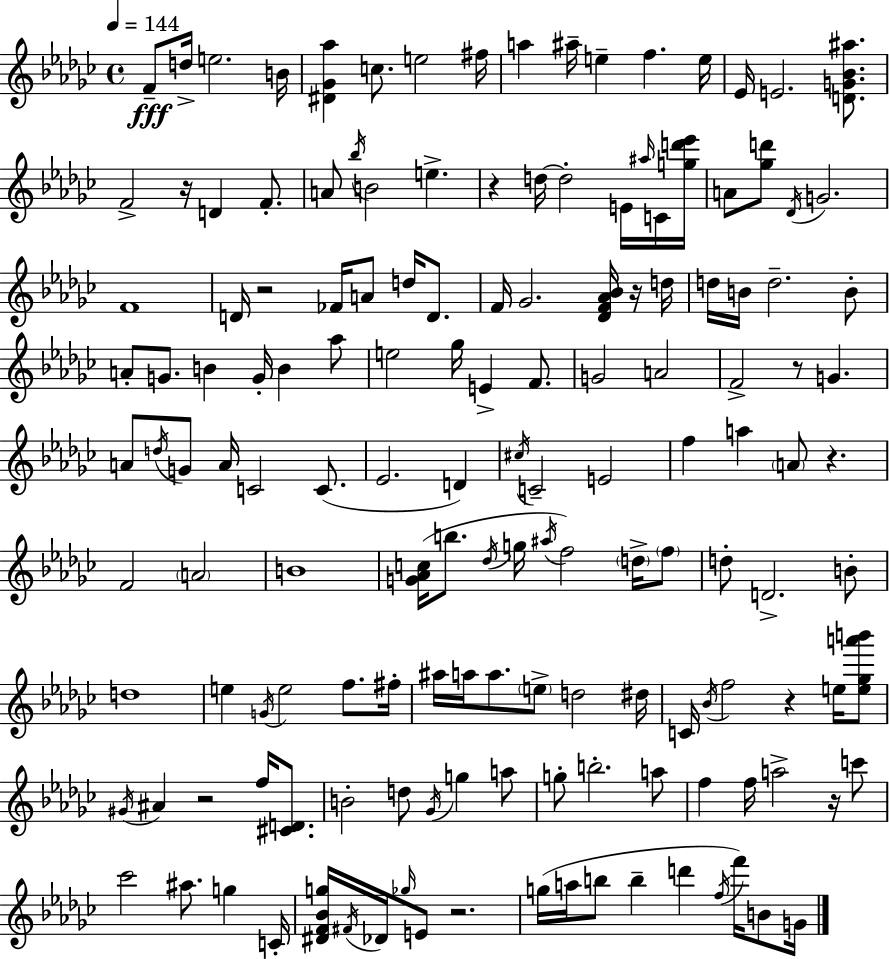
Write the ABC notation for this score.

X:1
T:
M:C
L:1/8
Q:1/4=144
K:Ebm
!fff!!tenuto!F !accent!=d/2 =e6 =B/2 | [^DGa]2 =c3/2 =e4 ^f/2 | =a2 !tenuto!^a/2 !tenuto!=e2 f3 =e/2 | E/2 =E6 [=D=GB^a]3/2 |
!accent!F4 z/2 =D2 .F3/2 | =A {/b/2} =B4 !accent!=e3 | z2 =d/2- .=d4 =E/2 {^a/2} =C/2 [=g=d'_e']/2 | =A [g=d'] {/_D/2} =G6 |
F8 | =D/2 z4 _F/2 =A =d/2 =D3/2 | F/2 G6 [DFAB]/2 z/2 =d/2 | =d/2 =B/2 !tenuto!=d6 .=B |
.=A =G3/2 =B2 .=G/2 =B2 _a | =e4 g/2 !accent!=E2 F3/2 | =G4 =A4 | !accent!F4 z =G3 |
=A {/=d/2} =G =A/2 =C4 (=C3/2 | E6 =D2) | {/^c/2} !tenuto!=C4 =E4 | f2 =a2 =A z3 |
F4 =A4 | =B8 | ([=GA=c]/2 =b3/2 {/d/2} =g/2 {/^a/2} f4) !accent!=d/2 f | .=d !accent!=D6 .=B |
=d8 | =e2 {/=G/2} =e4 f3/2 .^f/2 | ^a/2 =a/2 =a3/2 !accent!=e =d4 ^d/2 | =C/2 {/B/2} f4 z2 =e/2 [=eg=a'=b'] |
{/^G/2} ^A2 z4 f/2 [^C=D]3/2 | .=B4 =d {/G/2} =g2 =a | .=g .=b6 =a | f2 f/2 !accent!=a4 z/2 =c' |
c'4 ^a3/2 =g2 .=C/2 | [^DFB=g]/2 {/^F/2} _D/2 {_g/2} =E z6 | (=g/2 =a/2 =b !tenuto!=b2 =d'2 {/f/2} f'/2) =B =G/2 |]